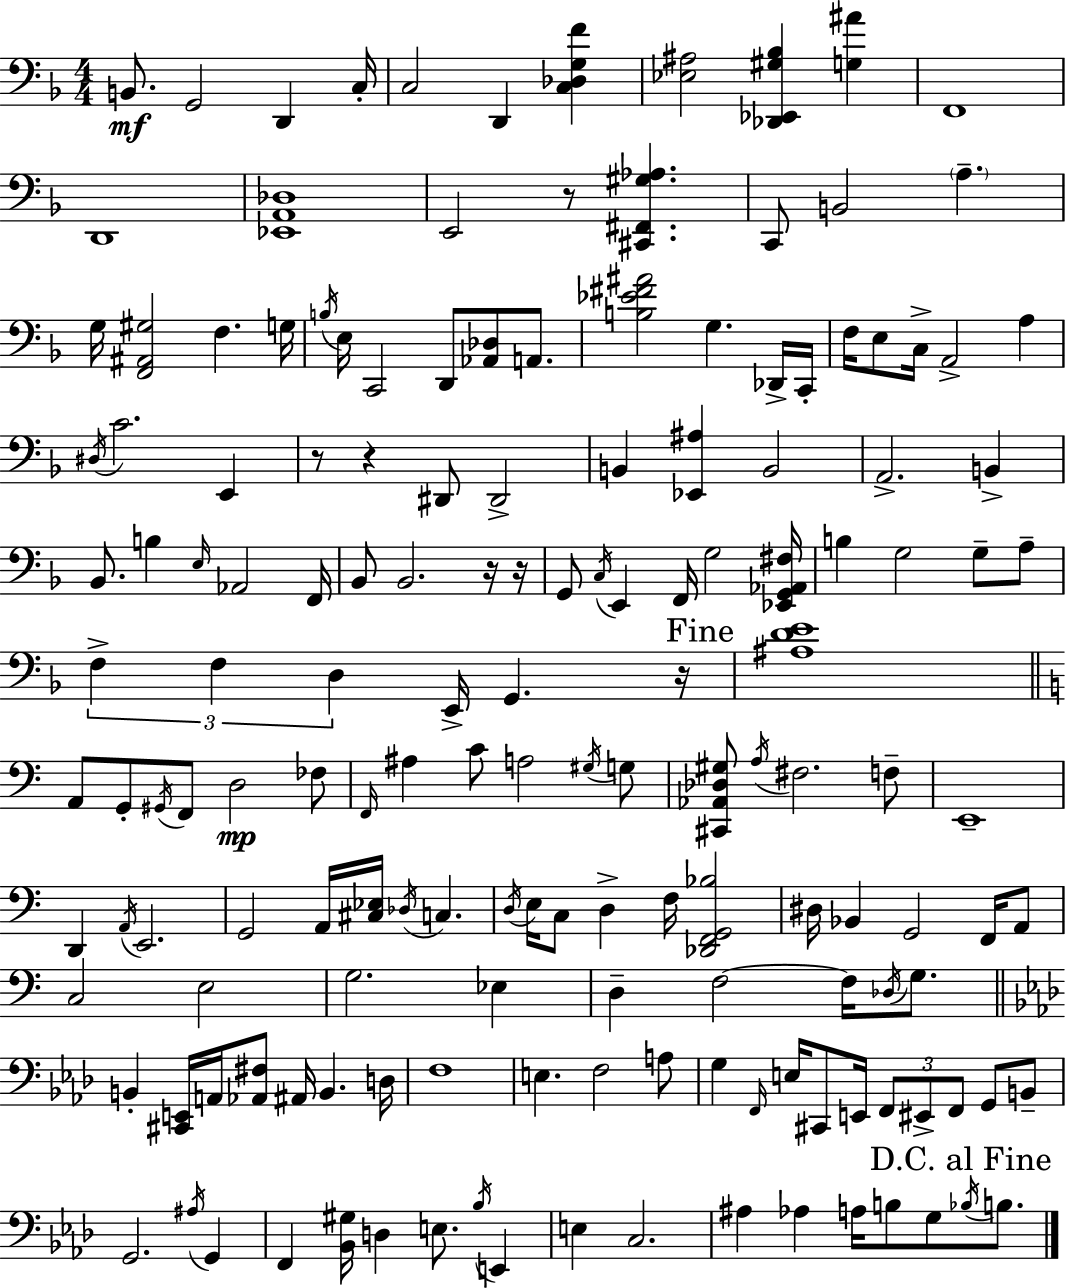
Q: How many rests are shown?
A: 6